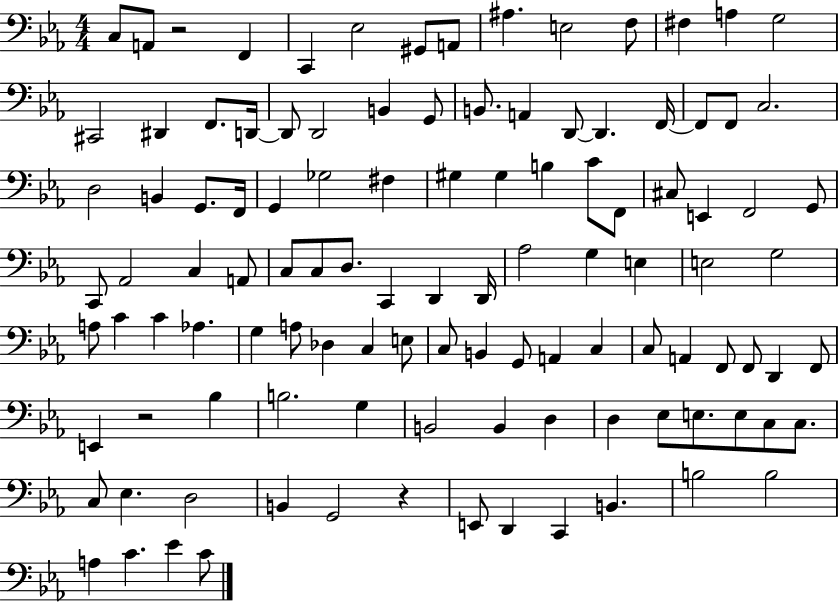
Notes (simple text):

C3/e A2/e R/h F2/q C2/q Eb3/h G#2/e A2/e A#3/q. E3/h F3/e F#3/q A3/q G3/h C#2/h D#2/q F2/e. D2/s D2/e D2/h B2/q G2/e B2/e. A2/q D2/e D2/q. F2/s F2/e F2/e C3/h. D3/h B2/q G2/e. F2/s G2/q Gb3/h F#3/q G#3/q G#3/q B3/q C4/e F2/e C#3/e E2/q F2/h G2/e C2/e Ab2/h C3/q A2/e C3/e C3/e D3/e. C2/q D2/q D2/s Ab3/h G3/q E3/q E3/h G3/h A3/e C4/q C4/q Ab3/q. G3/q A3/e Db3/q C3/q E3/e C3/e B2/q G2/e A2/q C3/q C3/e A2/q F2/e F2/e D2/q F2/e E2/q R/h Bb3/q B3/h. G3/q B2/h B2/q D3/q D3/q Eb3/e E3/e. E3/e C3/e C3/e. C3/e Eb3/q. D3/h B2/q G2/h R/q E2/e D2/q C2/q B2/q. B3/h B3/h A3/q C4/q. Eb4/q C4/e